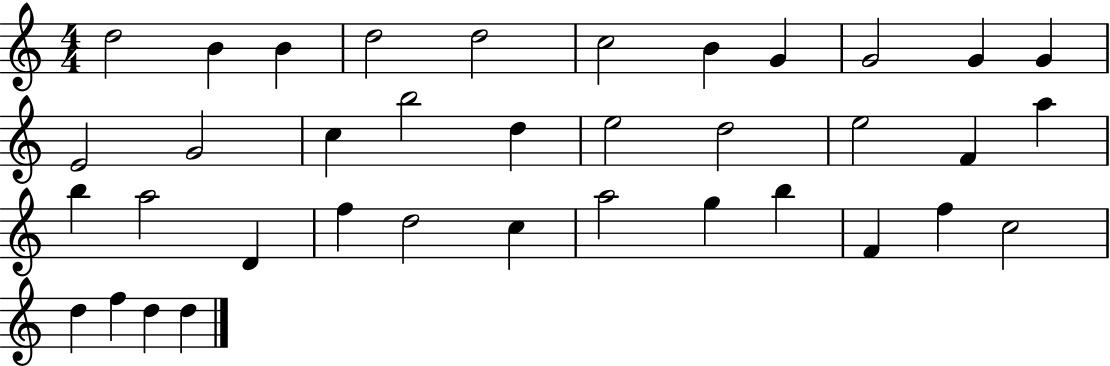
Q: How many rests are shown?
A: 0